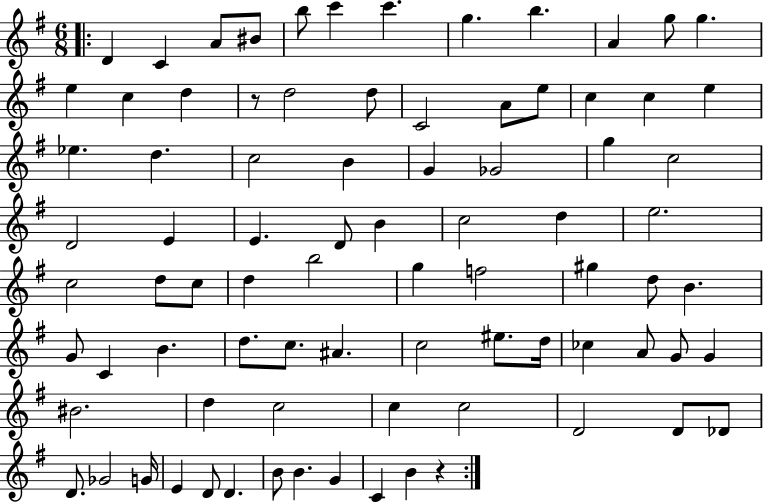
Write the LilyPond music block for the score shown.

{
  \clef treble
  \numericTimeSignature
  \time 6/8
  \key g \major
  \repeat volta 2 { \bar ".|:" d'4 c'4 a'8 bis'8 | b''8 c'''4 c'''4. | g''4. b''4. | a'4 g''8 g''4. | \break e''4 c''4 d''4 | r8 d''2 d''8 | c'2 a'8 e''8 | c''4 c''4 e''4 | \break ees''4. d''4. | c''2 b'4 | g'4 ges'2 | g''4 c''2 | \break d'2 e'4 | e'4. d'8 b'4 | c''2 d''4 | e''2. | \break c''2 d''8 c''8 | d''4 b''2 | g''4 f''2 | gis''4 d''8 b'4. | \break g'8 c'4 b'4. | d''8. c''8. ais'4. | c''2 eis''8. d''16 | ces''4 a'8 g'8 g'4 | \break bis'2. | d''4 c''2 | c''4 c''2 | d'2 d'8 des'8 | \break d'8. ges'2 g'16 | e'4 d'8 d'4. | b'8 b'4. g'4 | c'4 b'4 r4 | \break }
}